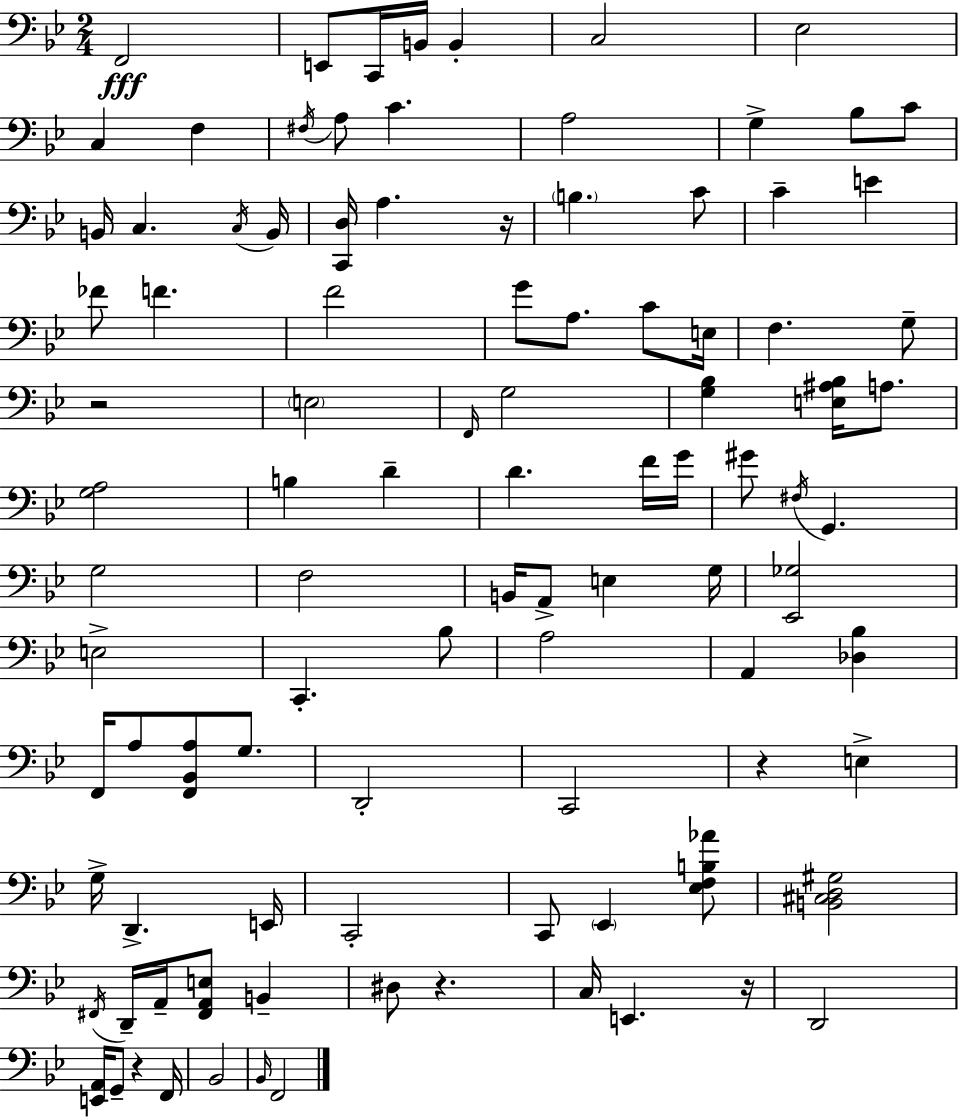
{
  \clef bass
  \numericTimeSignature
  \time 2/4
  \key bes \major
  f,2\fff | e,8 c,16 b,16 b,4-. | c2 | ees2 | \break c4 f4 | \acciaccatura { fis16 } a8 c'4. | a2 | g4-> bes8 c'8 | \break b,16 c4. \acciaccatura { c16 } b,16 | <c, d>16 a4. r16 | \parenthesize b4. c'8 | c'4-- e'4 | \break fes'8 f'4. | f'2 | g'8 a8. c'8 e16 | f4. g8-- | \break r2 | \parenthesize e2 | \grace { f,16 } g2 | <g bes>4 <e ais bes>16 a8. | \break <g a>2 | b4 d'4-- | d'4. f'16 g'16 | gis'8 \acciaccatura { fis16 } g,4. | \break g2 | f2 | b,16 a,8-> e4 g16 | <ees, ges>2 | \break e2-> | c,4.-. bes8 | a2 | a,4 <des bes>4 | \break f,16 a8 <f, bes, a>8 g8. | d,2-. | c,2 | r4 e4-> | \break g16-> d,4.-> e,16 | c,2-. | c,8 \parenthesize ees,4 <ees f b aes'>8 | <b, cis d gis>2 | \break \acciaccatura { fis,16 } d,16-- a,16-- <fis, a, e>8 b,4-- | dis8 r4. | c16 e,4. r16 | d,2 | \break <e, a,>16 g,8-- r4 f,16 | bes,2 | \grace { bes,16 } f,2 | \bar "|."
}